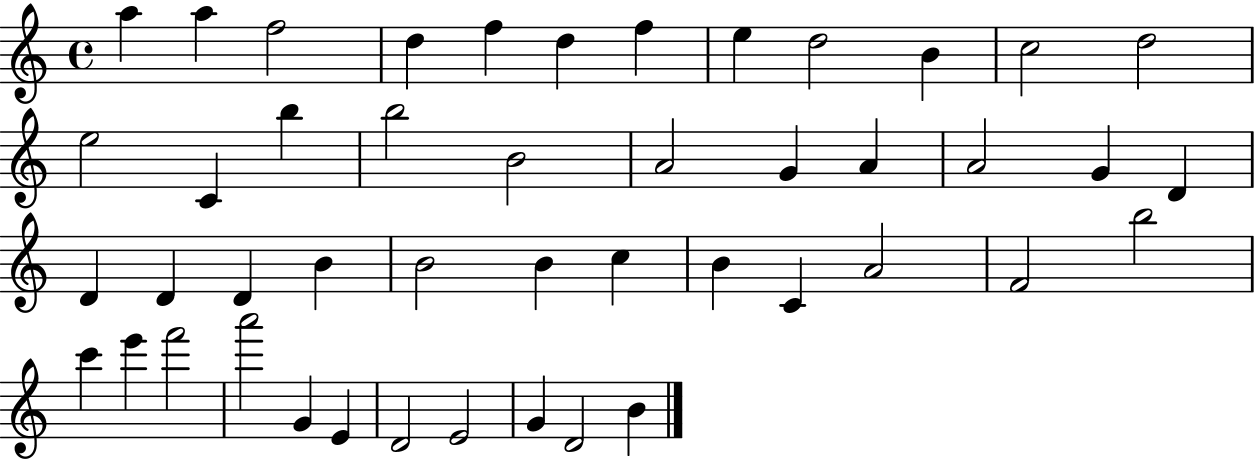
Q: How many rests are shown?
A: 0